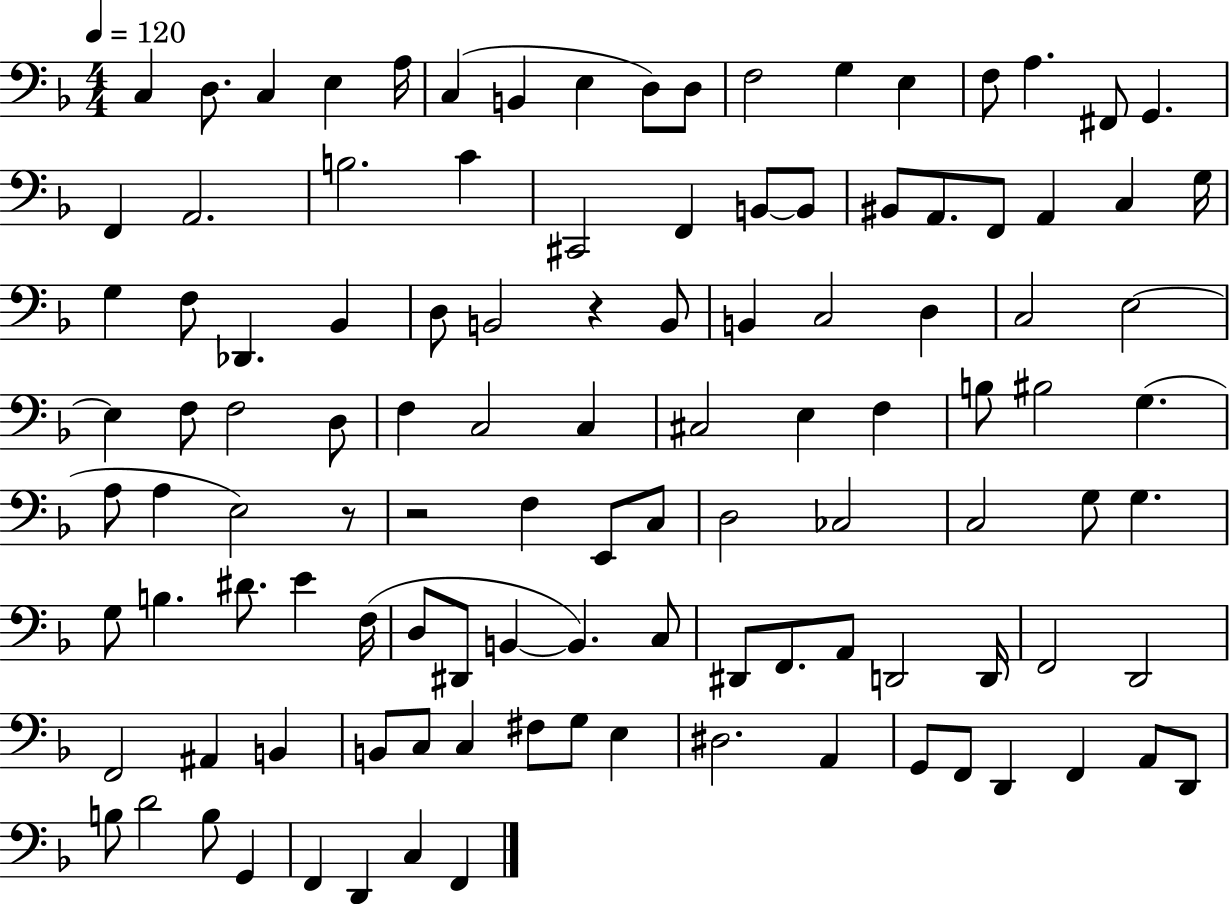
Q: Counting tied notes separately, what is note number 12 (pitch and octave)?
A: G3